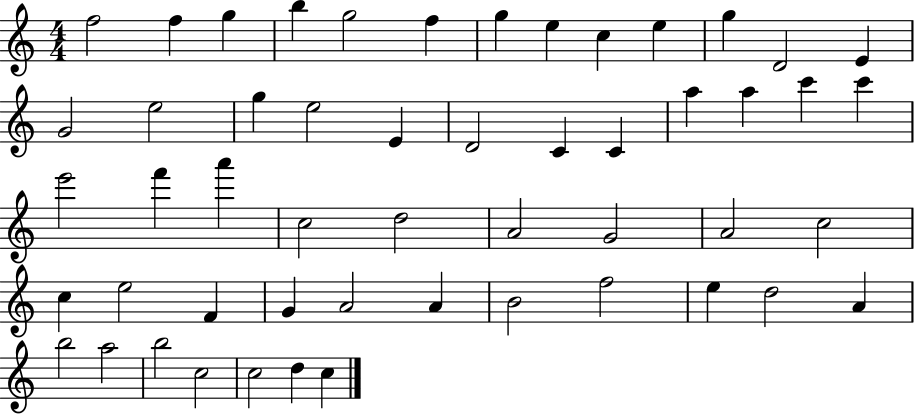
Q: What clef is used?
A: treble